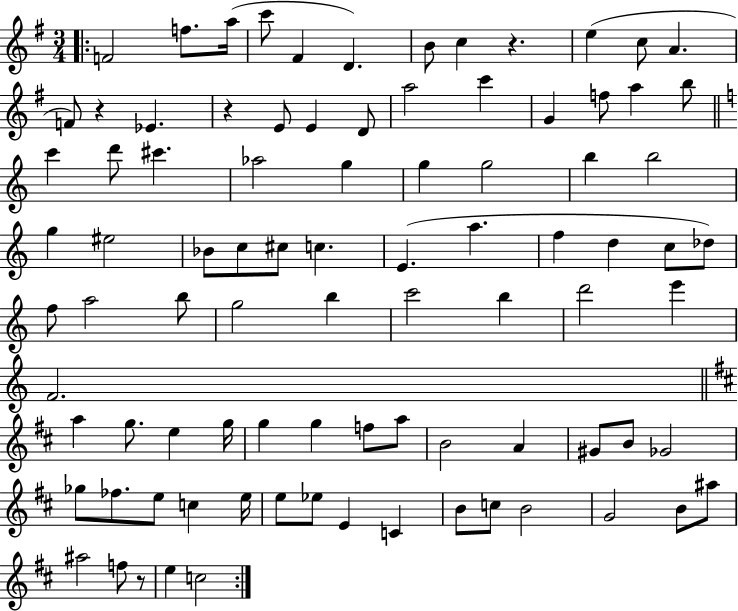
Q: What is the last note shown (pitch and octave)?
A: C5